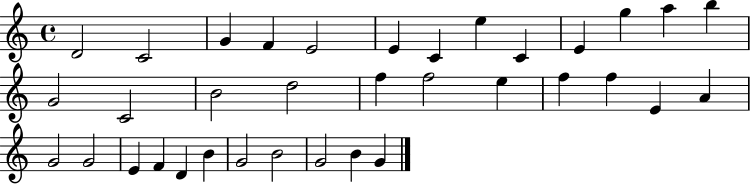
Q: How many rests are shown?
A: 0